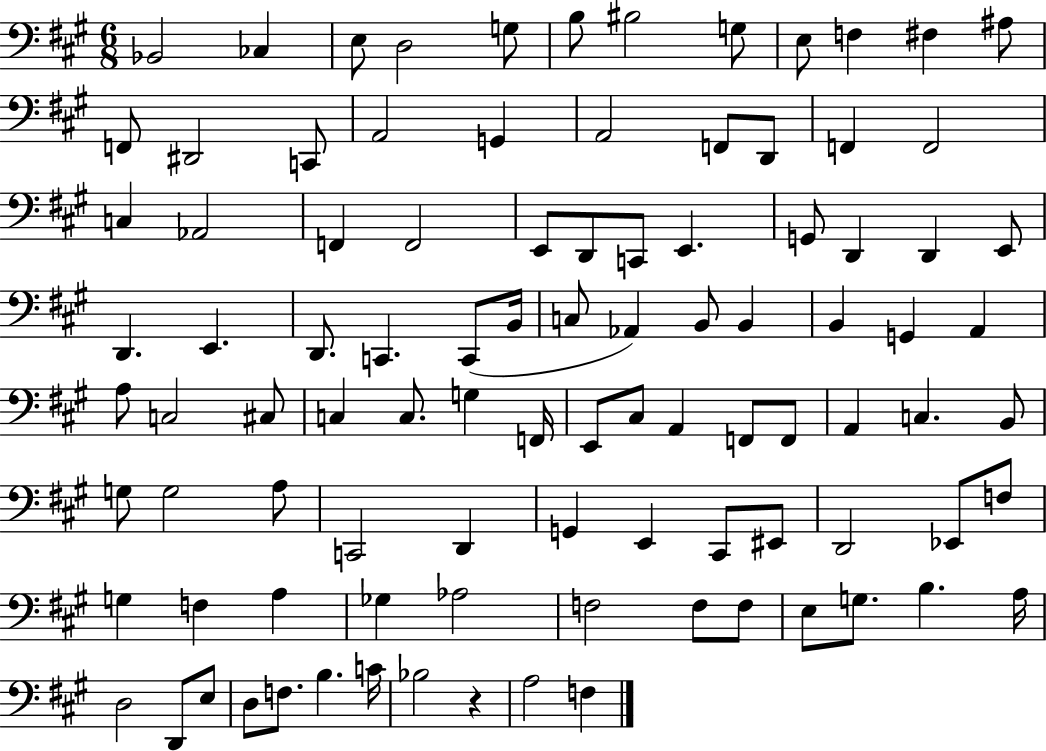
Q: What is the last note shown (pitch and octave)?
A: F3